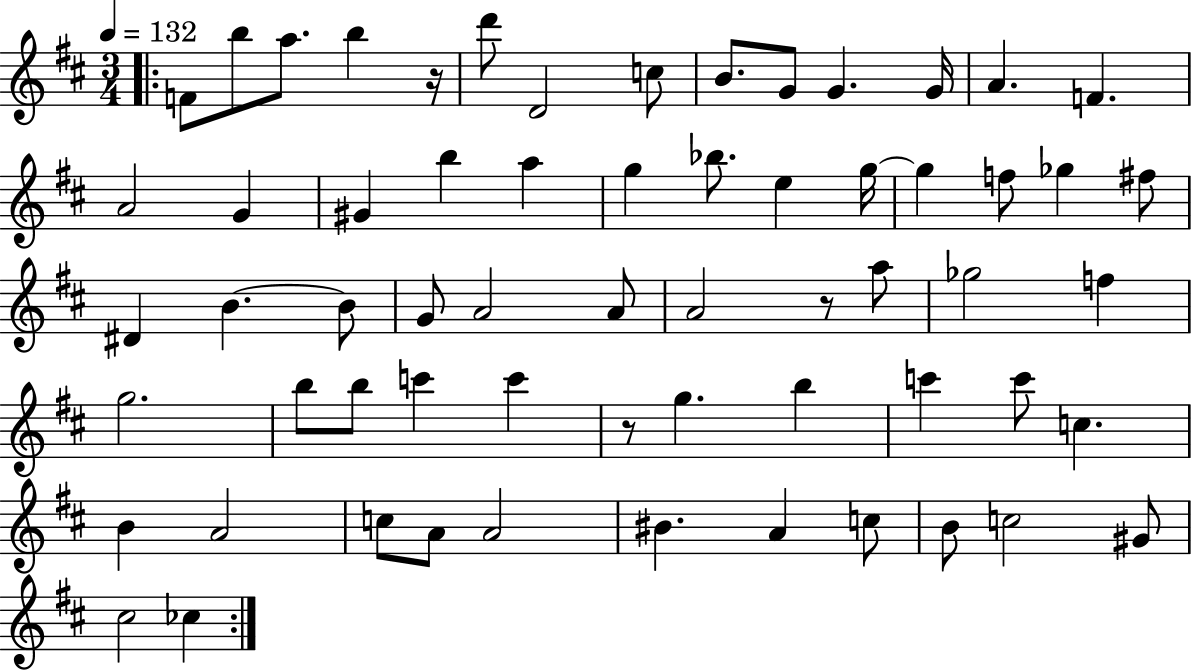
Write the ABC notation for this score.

X:1
T:
M:3/4
L:1/8
Q:1/4=132
K:D
|: =F b a3/2 b2 z/2 | d' D4 =c | B3/2 G G3 G/2 | A3 =F3 |
A4 G2 | ^G2 b2 a2 | g2 _b3/2 e2 g/2- | g2 =f _g2 ^f |
^D2 B3- B | G A4 A | A4 z a | _g4 =f2 |
g6 | b b =c'2 =c'2 | z g3 b2 | =c'2 =c' =c3 |
B2 A4 | =c A A4 | ^B3 A2 =c | B =c4 ^G |
c4 _c2 :|